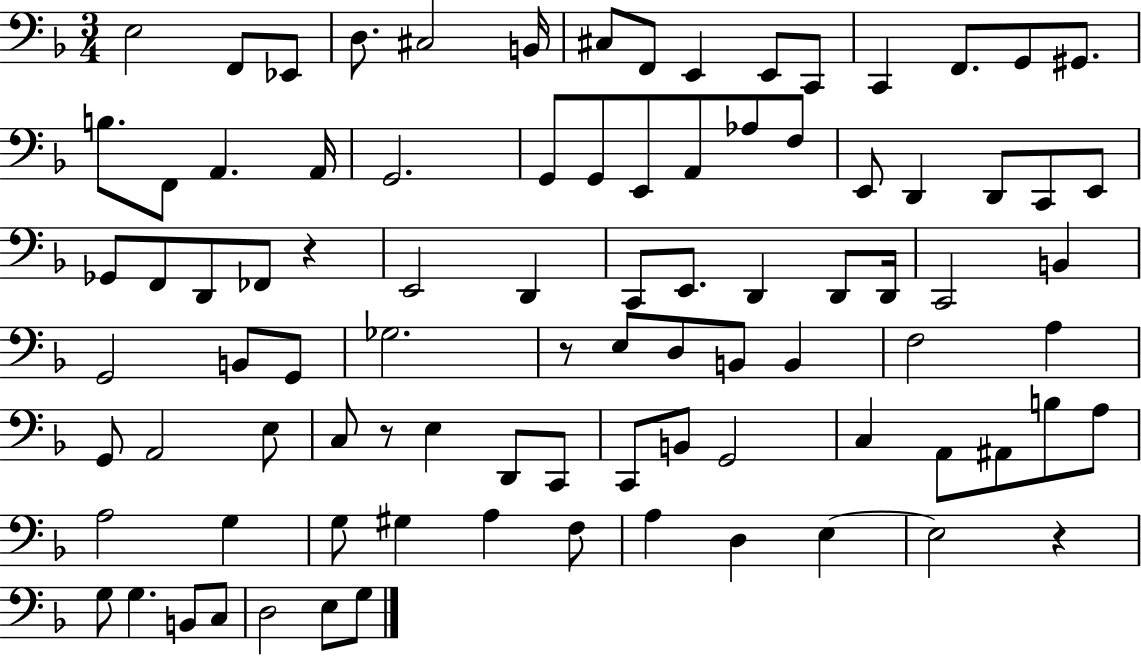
E3/h F2/e Eb2/e D3/e. C#3/h B2/s C#3/e F2/e E2/q E2/e C2/e C2/q F2/e. G2/e G#2/e. B3/e. F2/e A2/q. A2/s G2/h. G2/e G2/e E2/e A2/e Ab3/e F3/e E2/e D2/q D2/e C2/e E2/e Gb2/e F2/e D2/e Fb2/e R/q E2/h D2/q C2/e E2/e. D2/q D2/e D2/s C2/h B2/q G2/h B2/e G2/e Gb3/h. R/e E3/e D3/e B2/e B2/q F3/h A3/q G2/e A2/h E3/e C3/e R/e E3/q D2/e C2/e C2/e B2/e G2/h C3/q A2/e A#2/e B3/e A3/e A3/h G3/q G3/e G#3/q A3/q F3/e A3/q D3/q E3/q E3/h R/q G3/e G3/q. B2/e C3/e D3/h E3/e G3/e